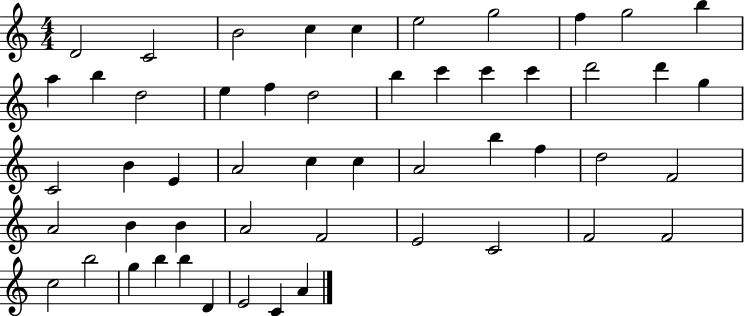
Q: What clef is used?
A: treble